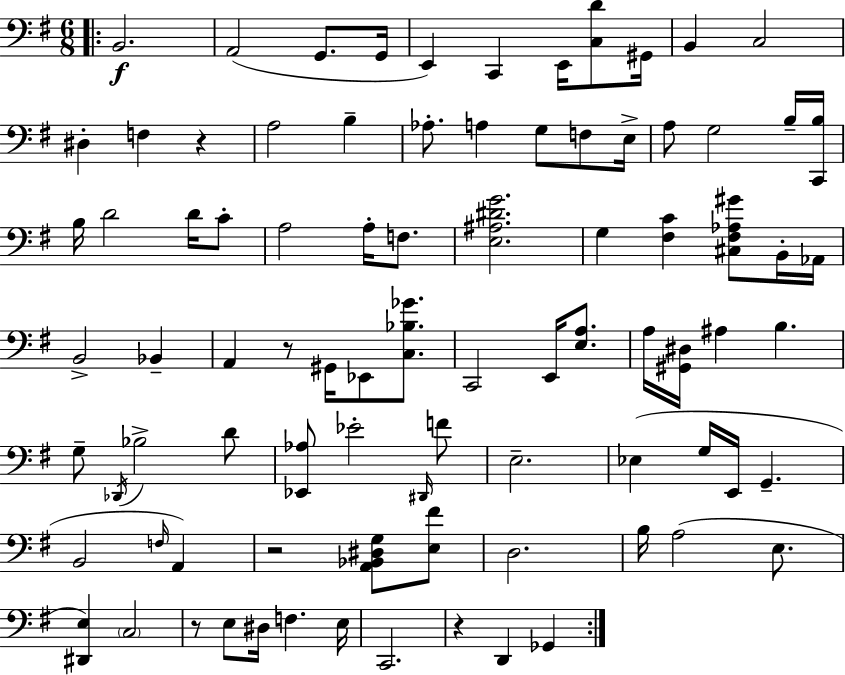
X:1
T:
M:6/8
L:1/8
K:G clef=bass
|: !f!B,,6 | (A,,4 G,,3/2 G,,/2 | E,,2) C,,2 E,,/2 [C,D] ^G,,/2 | B,,2 C,4 |
.^D,2 =F,2 z2 | A,4 !tenuto!B,2 | ._A,3/2 =A,2 G, =F, !accent!E,/2 | A, G,4 !tenuto!B,/2 [C,,B,]/2 |
B,/2 D4 D/2 .C | A,4 .A,/2 =F,3/2 | [E,^A,^DG]6 | G,2 [F,C]2 [^C,F,_A,^G] .B,,/2 _A,,/2 |
!accent!B,,4 !tenuto!_B,,2 | A,,2 z ^G,,/2 _E,, [C,_B,_G]3/2 | C,,4 E,,/2 [E,A,]3/2 | A,/2 [^G,,^D,]/2 ^A,2 B,3 |
!tenuto!G, {/_D,,/2} !accent!_B,4 =D | [_E,,_A,] ._E4 {^D,,/2} =F | !tenuto!E,6 | (_E,2 G,/2 =E,,/2 !tenuto!G,,3 |
B,,4 {=F,/2} A,,2) | z4 [A,,_B,,^D,G,] [E,F] | D,6 | B,/2 (A,4 E,3/2 |
[^D,,E,]2) C,4 | z E, ^D,/2 =F,3 E,/2 | C,,6 | z2 D,,2 _G,,2 :|